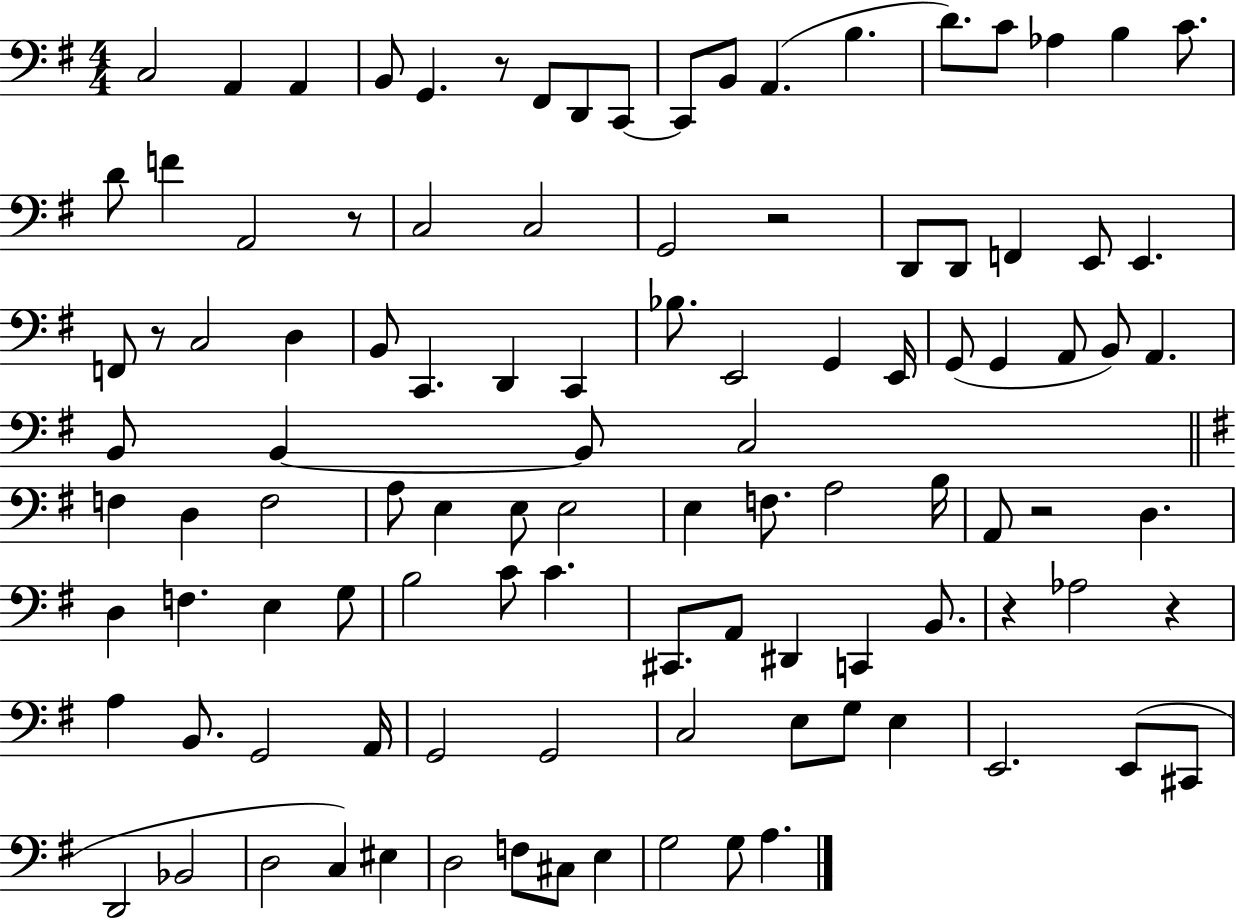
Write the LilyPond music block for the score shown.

{
  \clef bass
  \numericTimeSignature
  \time 4/4
  \key g \major
  c2 a,4 a,4 | b,8 g,4. r8 fis,8 d,8 c,8~ | c,8 b,8 a,4.( b4. | d'8.) c'8 aes4 b4 c'8. | \break d'8 f'4 a,2 r8 | c2 c2 | g,2 r2 | d,8 d,8 f,4 e,8 e,4. | \break f,8 r8 c2 d4 | b,8 c,4. d,4 c,4 | bes8. e,2 g,4 e,16 | g,8( g,4 a,8 b,8) a,4. | \break b,8 b,4~ b,8 c2 | \bar "||" \break \key e \minor f4 d4 f2 | a8 e4 e8 e2 | e4 f8. a2 b16 | a,8 r2 d4. | \break d4 f4. e4 g8 | b2 c'8 c'4. | cis,8. a,8 dis,4 c,4 b,8. | r4 aes2 r4 | \break a4 b,8. g,2 a,16 | g,2 g,2 | c2 e8 g8 e4 | e,2. e,8( cis,8 | \break d,2 bes,2 | d2 c4) eis4 | d2 f8 cis8 e4 | g2 g8 a4. | \break \bar "|."
}